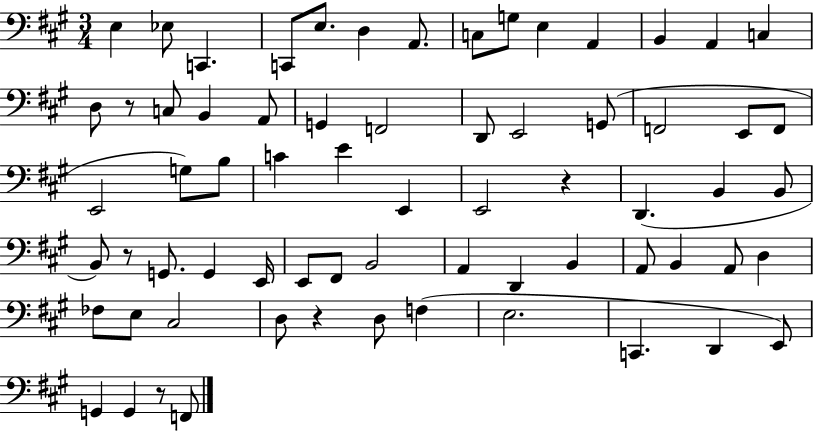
{
  \clef bass
  \numericTimeSignature
  \time 3/4
  \key a \major
  e4 ees8 c,4. | c,8 e8. d4 a,8. | c8 g8 e4 a,4 | b,4 a,4 c4 | \break d8 r8 c8 b,4 a,8 | g,4 f,2 | d,8 e,2 g,8( | f,2 e,8 f,8 | \break e,2 g8) b8 | c'4 e'4 e,4 | e,2 r4 | d,4.( b,4 b,8 | \break b,8) r8 g,8. g,4 e,16 | e,8 fis,8 b,2 | a,4 d,4 b,4 | a,8 b,4 a,8 d4 | \break fes8 e8 cis2 | d8 r4 d8 f4( | e2. | c,4. d,4 e,8) | \break g,4 g,4 r8 f,8 | \bar "|."
}